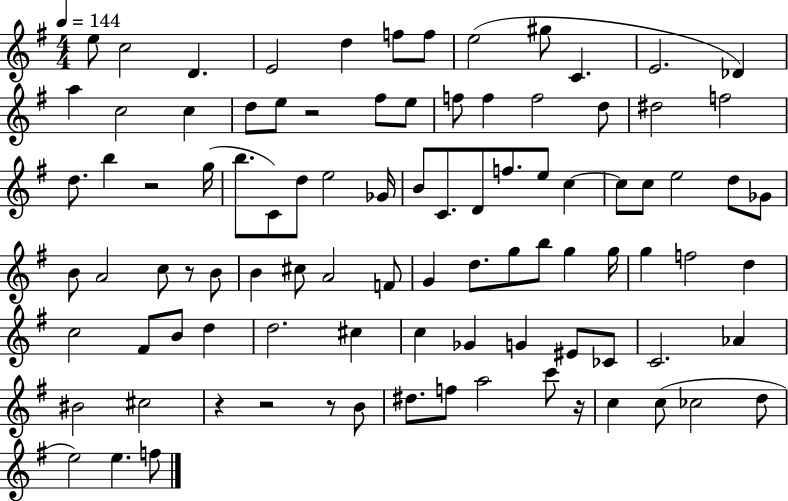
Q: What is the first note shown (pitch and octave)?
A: E5